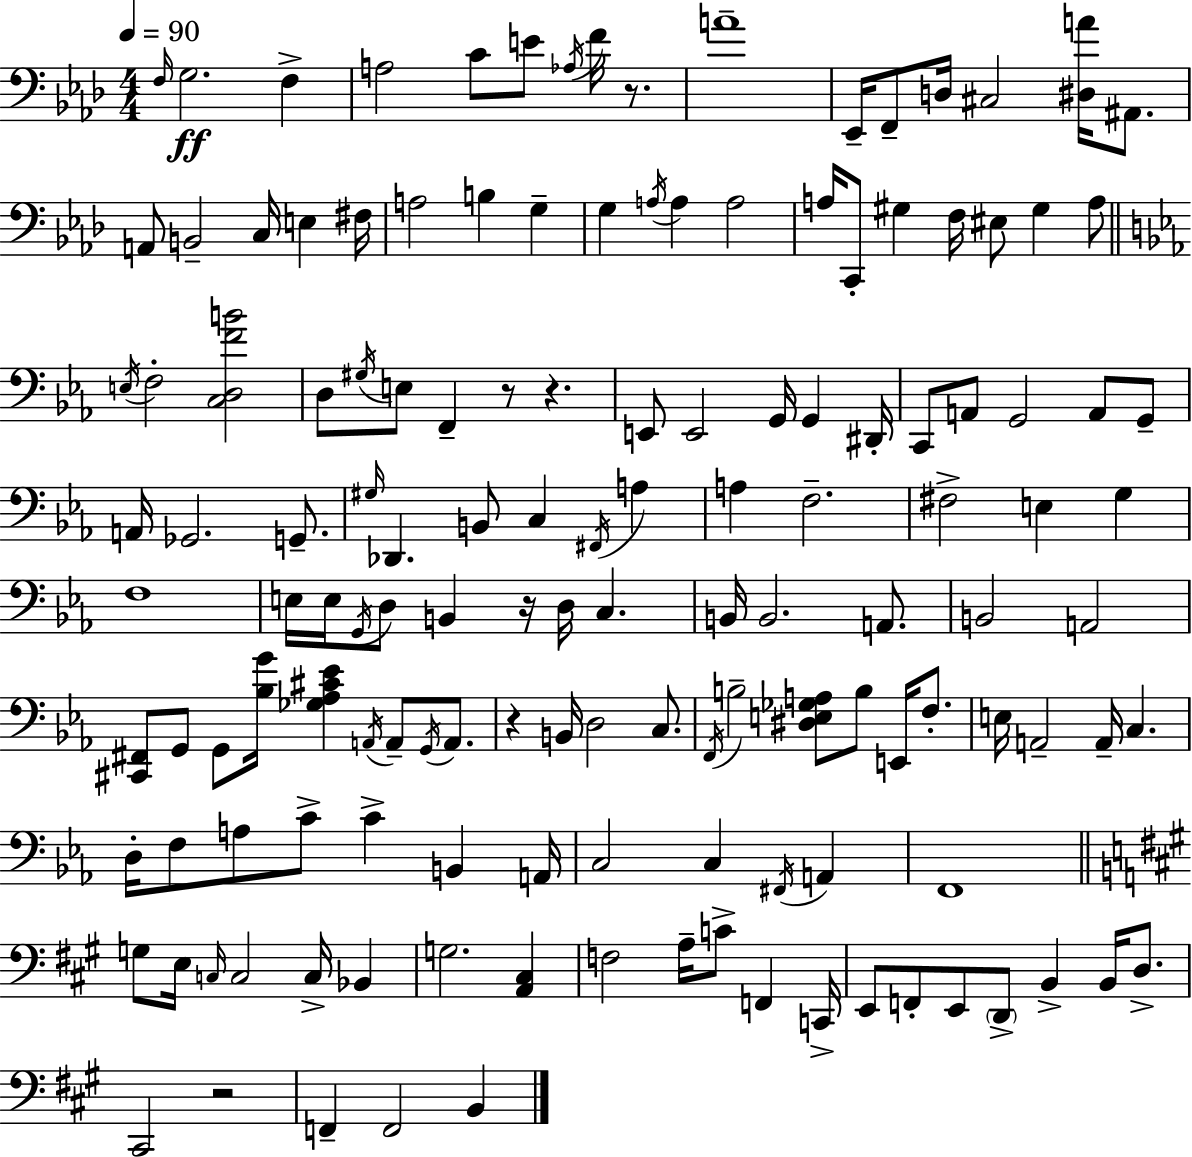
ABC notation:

X:1
T:
M:4/4
L:1/8
Q:1/4=90
K:Fm clef=bass
{F,/2} !ff!G,6 !accent!F,2 | =A,4 C =E {/_A,/2} F/2 z3/2 | !tenuto!=A8 | !tenuto!E,,/2 !tenuto!F,, =D,/2 ^C,4 [^D,=A]/2 ^A,,3/2 |
=A,, !tenuto!=B,,4 C,/2 =E,2 ^F,/2 | =A,4 =B,2 !tenuto!G,2 | G,2 {/=A,/2} =A,2 =A,4 | =A,/2 .C,, ^G,2 F,/2 ^E, ^G,2 =A, ||
K:Cm clef=bass
{/=E,/2} .F,4 [C,D,F=B]4 | D, {/^G,/2} =E, !tenuto!F,,2 z z3 | =E,, =E,,4 G,,/2 G,,2 .^D,,/2 | C,, =A,, G,,4 =A,, !tenuto!G,, |
=A,,/2 _G,,6 !tenuto!=G,,3/2 | {^G,/2} _D,,3 =B,, C,2 {/^F,,/2} =A,2 | =A,2 !tenuto!F,6 | !accent!^F,4 =E,2 G,2 |
F,8 | =E,/2 =E,/2 {/G,,/2} D, =B,,2 z/2 D,/2 C,3 | =B,,/2 =B,,6 =A,,3/2 | =B,,4 =A,,4 |
[^C,,^F,,] G,, G,, [B,G]/2 [_G,A,^CE]2 {/=A,,/2} !tenuto!=A,, {/=G,,/2} =A,,3/2 | z2 =B,,/2 D,4 C,3/2 | {/F,,/2} !tenuto!=B,4 [^D,=E,_G,=A,] =B, =E,,/2 .F,3/2 | =E,/2 !tenuto!=A,,4 !tenuto!=A,,/2 C,3 |
.D,/2 F, =A, !accent!C !accent!C2 =B,,2 =A,,/2 | C,4 C,2 {/^F,,/2} =A,,2 | F,,8 ||
K:A clef=bass
=G, E,/2 {=C,/2} =C,4 !accent!=C,/2 _B,,2 | =G,6 [A,,C,]2 | =F,4 !tenuto!A,/2 !accent!=C =F,,2 !accent!=C,,/2 | E,, .=F,, E,, !accent!D,, !accent!B,,2 B,,/2 !accent!D,3/2 |
C,,4 z4 | !tenuto!=F,,2 =F,,4 B,,2 |]